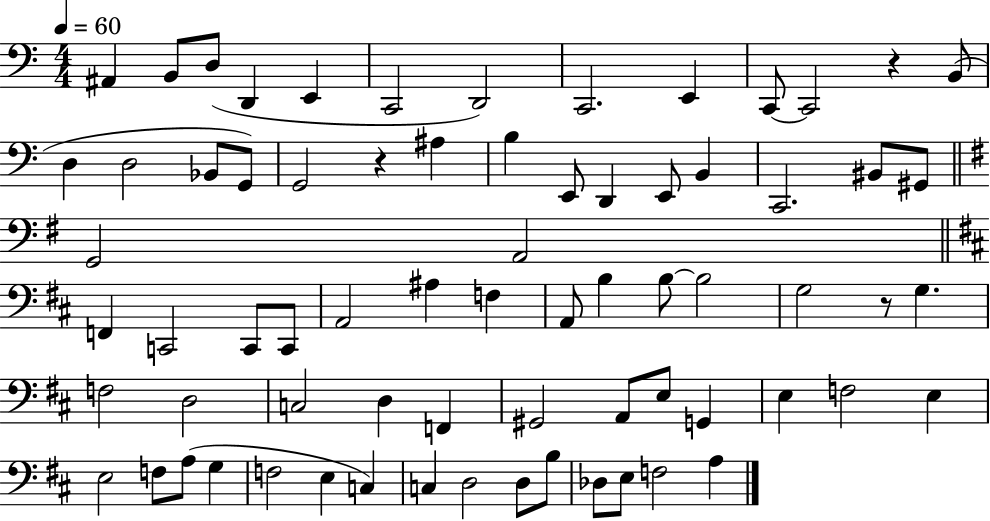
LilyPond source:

{
  \clef bass
  \numericTimeSignature
  \time 4/4
  \key c \major
  \tempo 4 = 60
  ais,4 b,8 d8( d,4 e,4 | c,2 d,2) | c,2. e,4 | c,8~ c,2 r4 b,8( | \break d4 d2 bes,8 g,8) | g,2 r4 ais4 | b4 e,8 d,4 e,8 b,4 | c,2. bis,8 gis,8 | \break \bar "||" \break \key e \minor g,2 a,2 | \bar "||" \break \key d \major f,4 c,2 c,8 c,8 | a,2 ais4 f4 | a,8 b4 b8~ b2 | g2 r8 g4. | \break f2 d2 | c2 d4 f,4 | gis,2 a,8 e8 g,4 | e4 f2 e4 | \break e2 f8 a8( g4 | f2 e4 c4) | c4 d2 d8 b8 | des8 e8 f2 a4 | \break \bar "|."
}